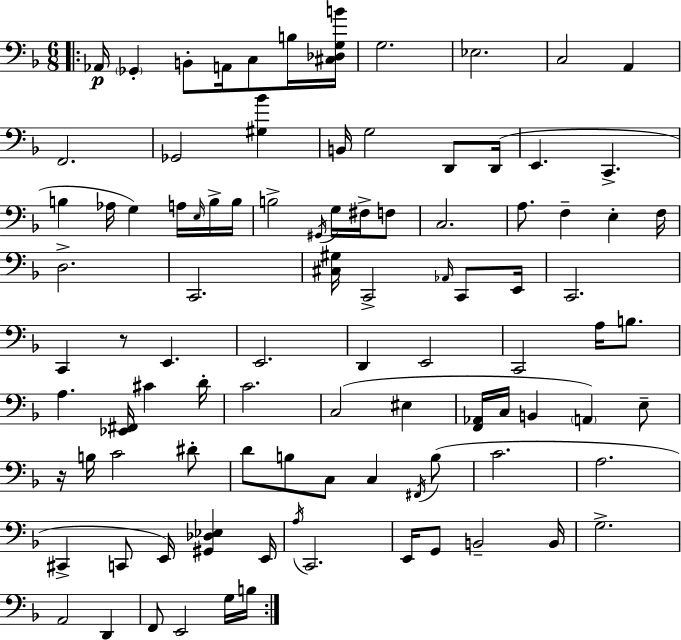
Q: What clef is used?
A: bass